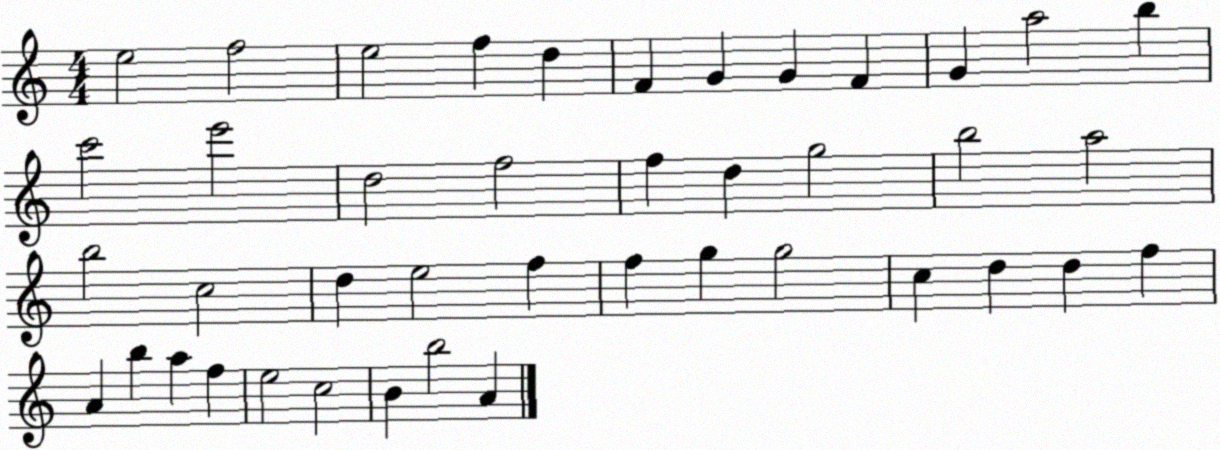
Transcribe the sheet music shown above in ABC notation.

X:1
T:
M:4/4
L:1/8
K:C
e4 f4 | e4 f2 d2 | F2 G2 G2 F2 | G2 a4 b2 |
c'4 e'4 | d4 f4 | f2 d2 g4 | b4 a4 |
b4 c4 | d2 e4 f2 | f2 g2 g4 | c2 d2 d2 f2 |
A2 b2 a2 f2 | e4 c4 | B2 b4 A2 |]